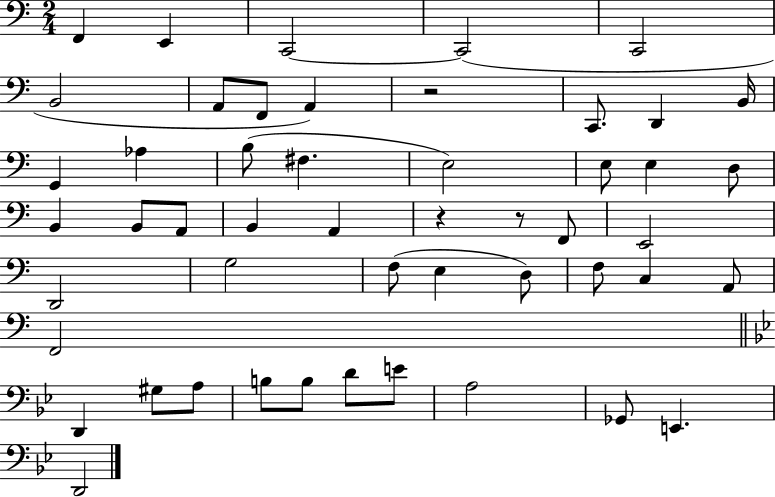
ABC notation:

X:1
T:
M:2/4
L:1/8
K:C clef=bass
F,,2 E,,2 | C,,4- | (C,,4 | C,,4 |
B,,4 | A,, F,, A,,2) | z4 | C,,3/2 D,,2 B,,/2 |
G,,2 _A,2 | (B, ^F,3 | E,4) | E, E,2 D, |
B,,2 B,, A,, | B,,2 A,,2 | z2 z F,, | E,,4 |
D,,4 | G,4 | (F, E,2 D,) | F, C,2 A,, |
F,,4 ||
K:Gm clef=bass
D,,2 ^G, A, | =B, =B, D =E | A,4 | _G,, =E,,3 |
D,,4 |]